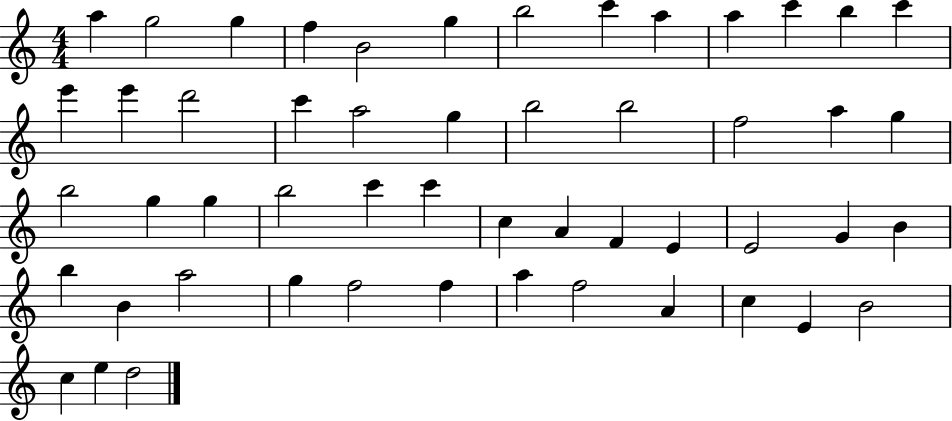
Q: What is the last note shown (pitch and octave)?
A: D5